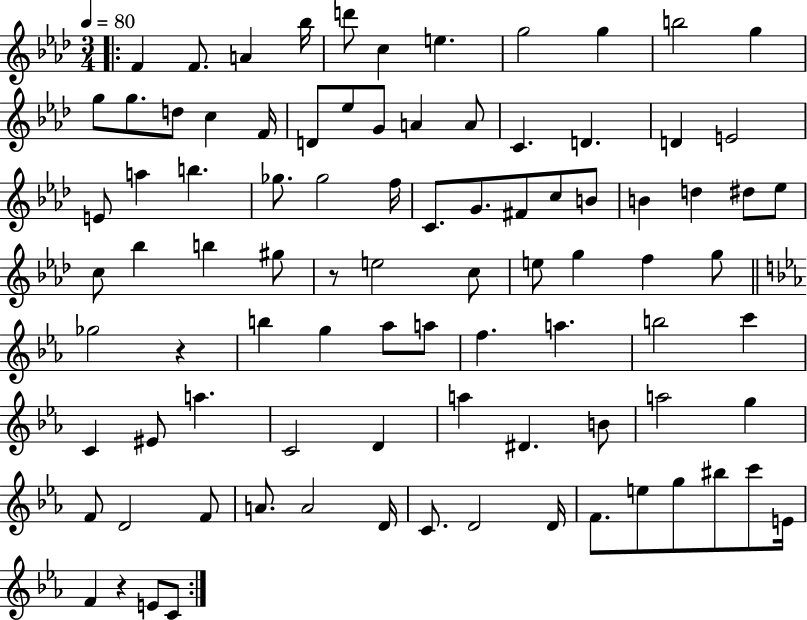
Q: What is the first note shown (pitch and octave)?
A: F4